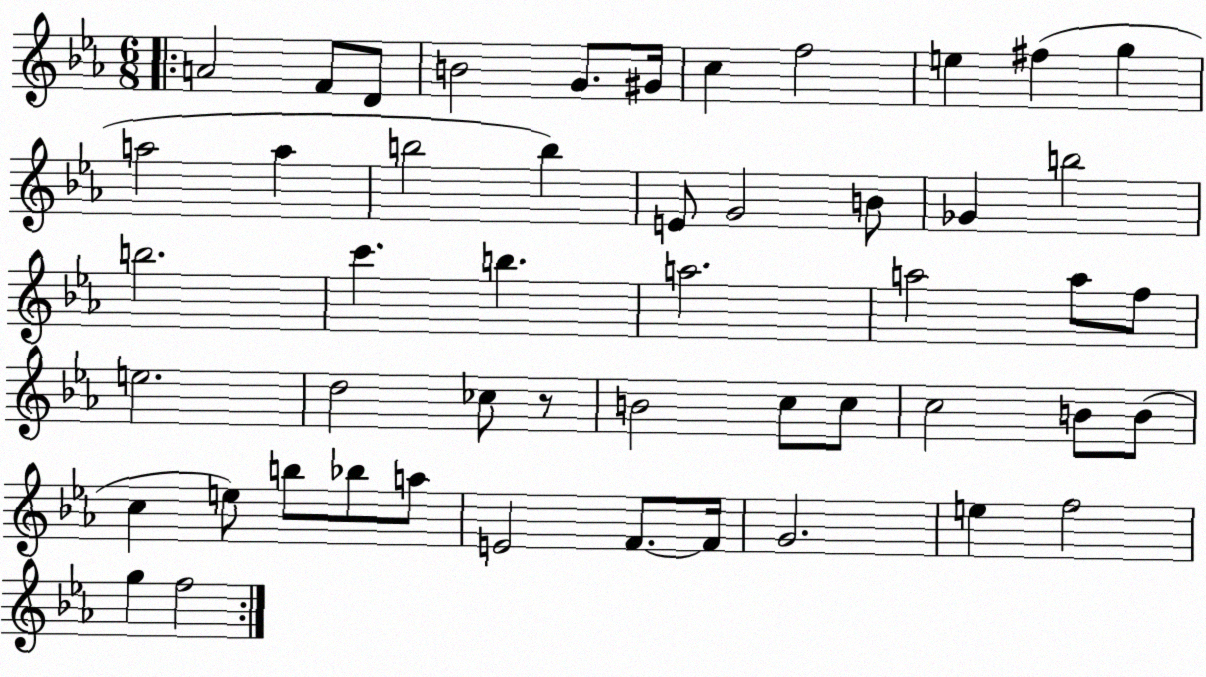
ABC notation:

X:1
T:
M:6/8
L:1/8
K:Eb
|: =A4 F D | =B4 G3/2 ^G/2 | c2 f4 | =e2 (^f2 g2 |
=a4 =a2 | =b4 =b2) | =E G4 =B | _G2 =b4 |
=b6 | c'3 =b3 | =a6 | =a4 =a f |
=e6 | d4 _c z | =B4 c c | c4 =B (=B |
c2 =e) =b _b =a | =E4 F3/2- F/2 | G6 | =e2 f4 |
g2 f4 :|